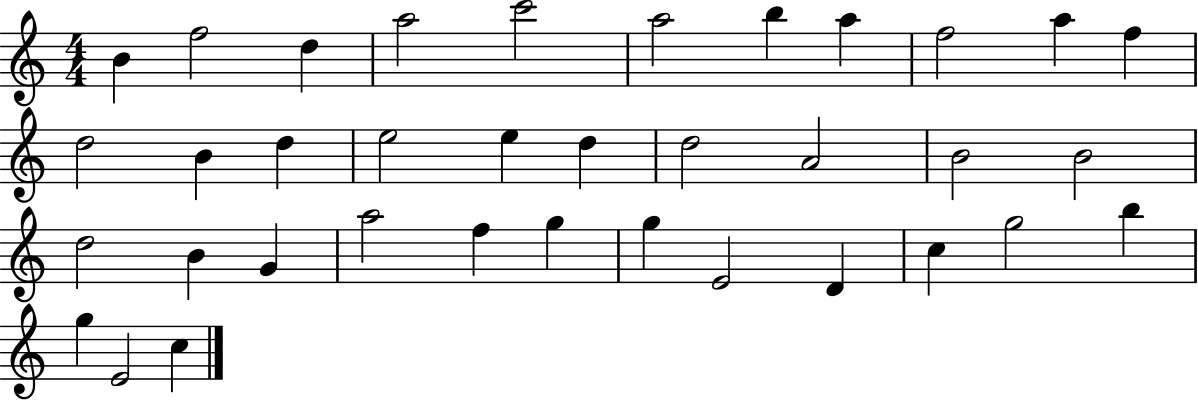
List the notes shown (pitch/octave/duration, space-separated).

B4/q F5/h D5/q A5/h C6/h A5/h B5/q A5/q F5/h A5/q F5/q D5/h B4/q D5/q E5/h E5/q D5/q D5/h A4/h B4/h B4/h D5/h B4/q G4/q A5/h F5/q G5/q G5/q E4/h D4/q C5/q G5/h B5/q G5/q E4/h C5/q